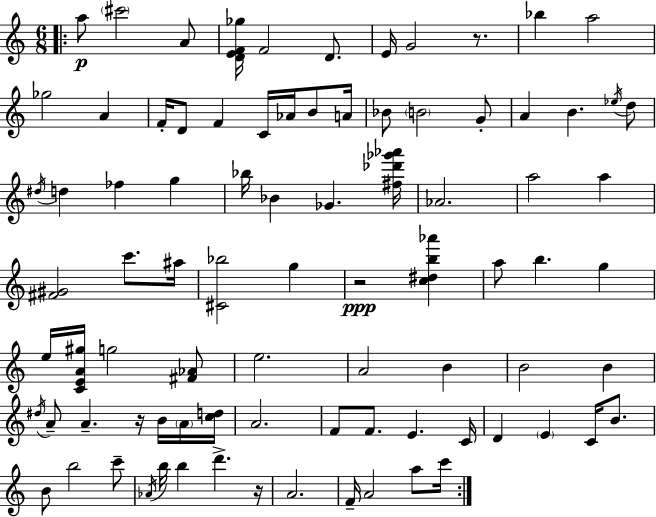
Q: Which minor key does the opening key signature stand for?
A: A minor